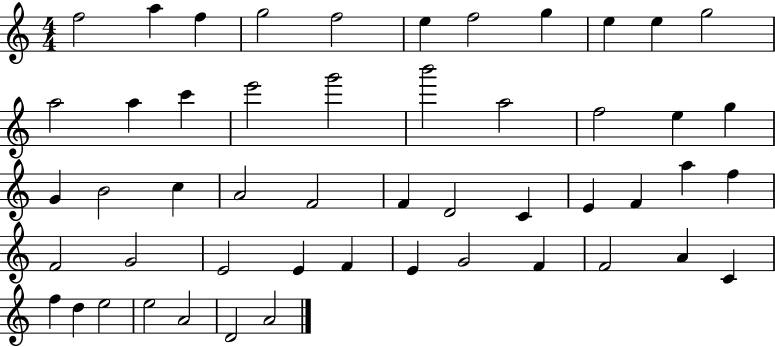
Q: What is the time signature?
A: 4/4